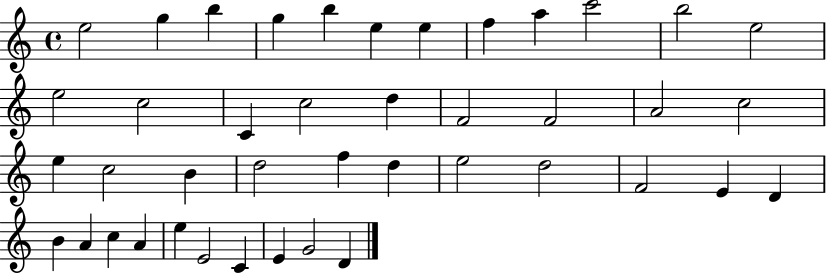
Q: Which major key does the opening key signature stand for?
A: C major